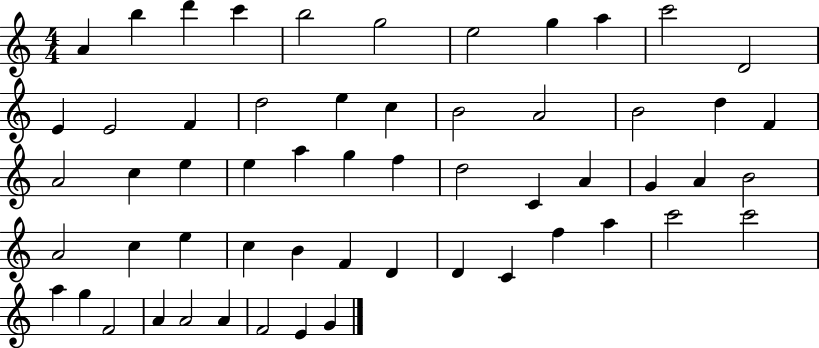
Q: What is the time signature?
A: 4/4